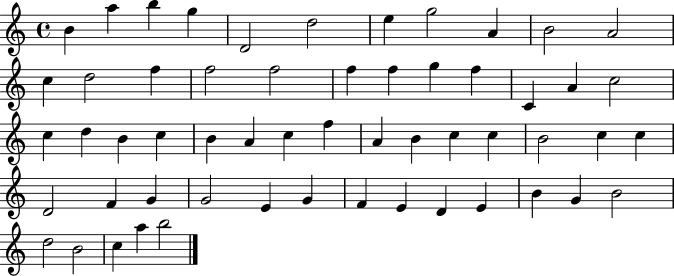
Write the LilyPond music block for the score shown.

{
  \clef treble
  \time 4/4
  \defaultTimeSignature
  \key c \major
  b'4 a''4 b''4 g''4 | d'2 d''2 | e''4 g''2 a'4 | b'2 a'2 | \break c''4 d''2 f''4 | f''2 f''2 | f''4 f''4 g''4 f''4 | c'4 a'4 c''2 | \break c''4 d''4 b'4 c''4 | b'4 a'4 c''4 f''4 | a'4 b'4 c''4 c''4 | b'2 c''4 c''4 | \break d'2 f'4 g'4 | g'2 e'4 g'4 | f'4 e'4 d'4 e'4 | b'4 g'4 b'2 | \break d''2 b'2 | c''4 a''4 b''2 | \bar "|."
}